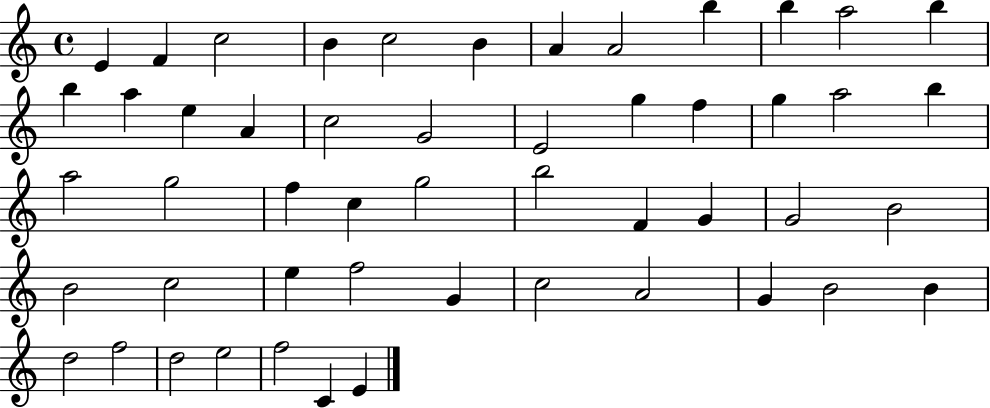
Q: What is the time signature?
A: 4/4